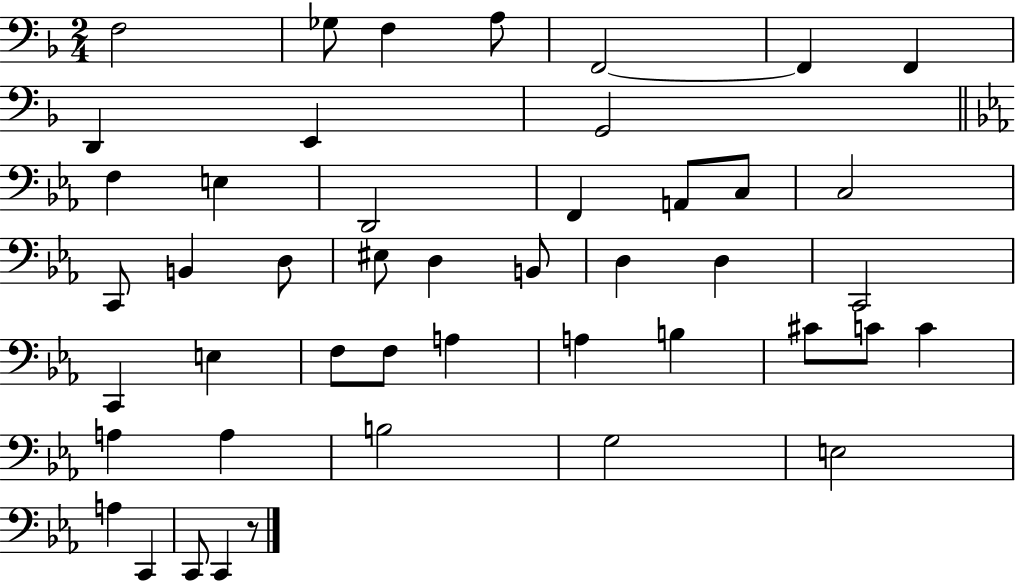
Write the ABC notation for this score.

X:1
T:
M:2/4
L:1/8
K:F clef=bass
F,4 | _G, F,2 A, | F,,4- | F,,2 F,,2 |
D,,2 E,,2 | G,,4 ||
K:Cm clef=bass
F,2 =E,2 | D,,4 | F,,2 =A,, C, | C,4 |
C,, =B,,2 D, | ^E, D,2 =B,, | D,2 D,2 | C,,4 |
C,,2 =E,2 | F, F, =A,2 | =A,2 =B,2 | ^C =C =C2 |
=A,2 =A,2 | =B,4 | G,4 | =E,4 |
=A,2 C,,2 | C,, C,,2 z |]